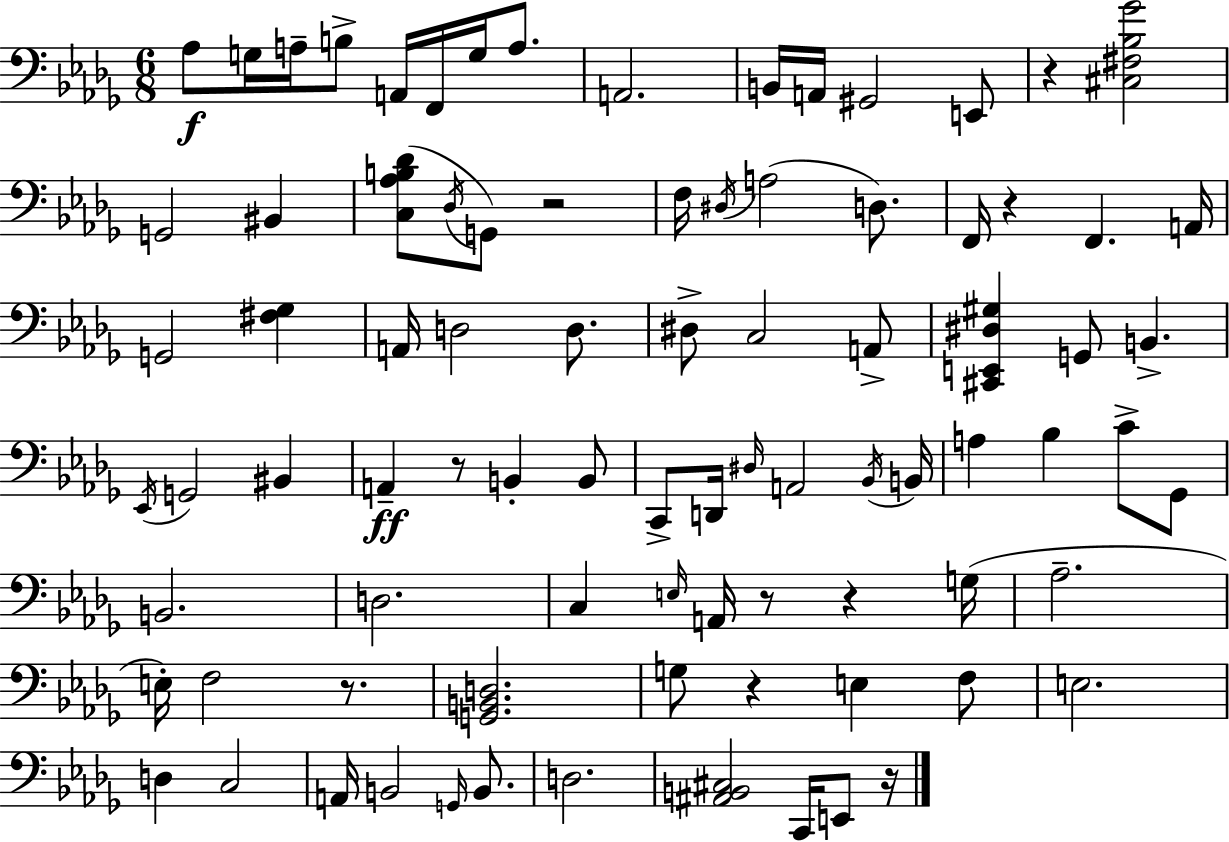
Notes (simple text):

Ab3/e G3/s A3/s B3/e A2/s F2/s G3/s A3/e. A2/h. B2/s A2/s G#2/h E2/e R/q [C#3,F#3,Bb3,Gb4]/h G2/h B#2/q [C3,Ab3,B3,Db4]/e {Db3/s} G2/e R/h F3/s {D#3/s} A3/h D3/e. F2/s R/q F2/q. A2/s G2/h [F#3,Gb3]/q A2/s D3/h D3/e. D#3/e C3/h A2/e [C#2,E2,D#3,G#3]/q G2/e B2/q. {Eb2/s} G2/h B#2/q A2/q R/e B2/q B2/e C2/e D2/s {D#3/s} A2/h {Bb2/s} B2/s A3/q Bb3/q C4/e Gb2/e B2/h. D3/h. C3/q {E3/s} A2/s R/e R/q G3/s Ab3/h. E3/s F3/h R/e. [G2,B2,D3]/h. G3/e R/q E3/q F3/e E3/h. D3/q C3/h A2/s B2/h {G2/s} B2/e. D3/h. [A#2,B2,C#3]/h C2/s E2/e R/s